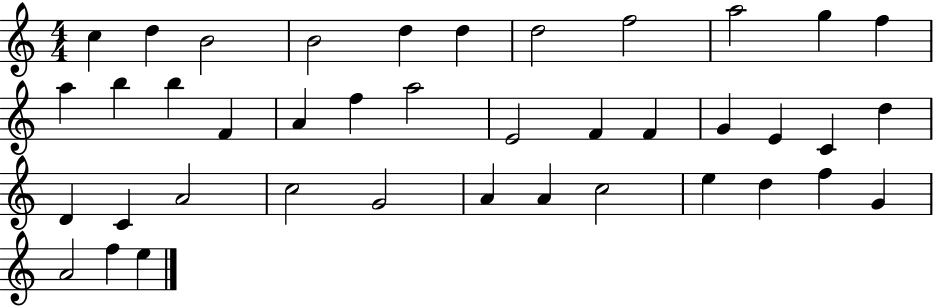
{
  \clef treble
  \numericTimeSignature
  \time 4/4
  \key c \major
  c''4 d''4 b'2 | b'2 d''4 d''4 | d''2 f''2 | a''2 g''4 f''4 | \break a''4 b''4 b''4 f'4 | a'4 f''4 a''2 | e'2 f'4 f'4 | g'4 e'4 c'4 d''4 | \break d'4 c'4 a'2 | c''2 g'2 | a'4 a'4 c''2 | e''4 d''4 f''4 g'4 | \break a'2 f''4 e''4 | \bar "|."
}